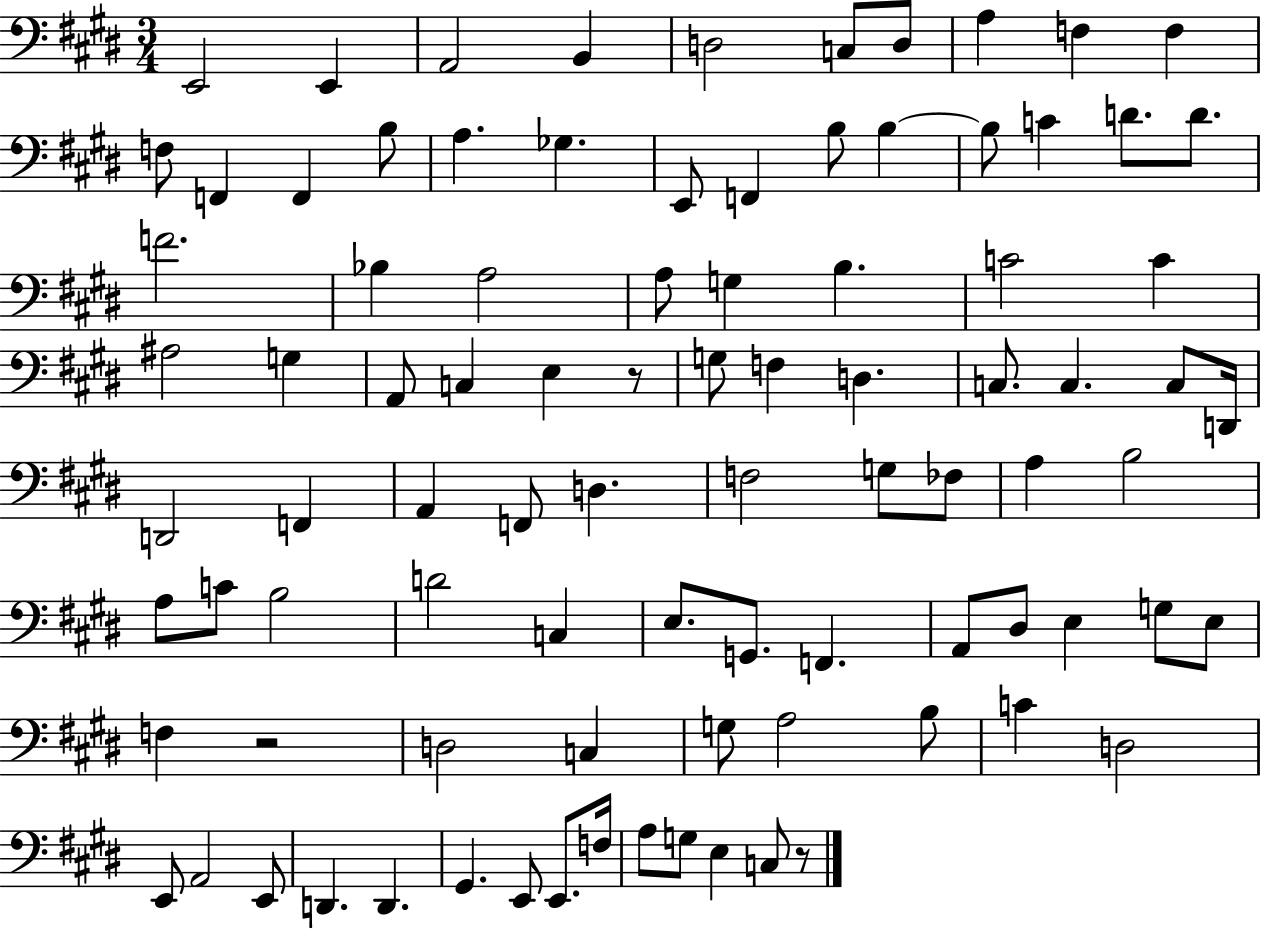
{
  \clef bass
  \numericTimeSignature
  \time 3/4
  \key e \major
  e,2 e,4 | a,2 b,4 | d2 c8 d8 | a4 f4 f4 | \break f8 f,4 f,4 b8 | a4. ges4. | e,8 f,4 b8 b4~ | b8 c'4 d'8. d'8. | \break f'2. | bes4 a2 | a8 g4 b4. | c'2 c'4 | \break ais2 g4 | a,8 c4 e4 r8 | g8 f4 d4. | c8. c4. c8 d,16 | \break d,2 f,4 | a,4 f,8 d4. | f2 g8 fes8 | a4 b2 | \break a8 c'8 b2 | d'2 c4 | e8. g,8. f,4. | a,8 dis8 e4 g8 e8 | \break f4 r2 | d2 c4 | g8 a2 b8 | c'4 d2 | \break e,8 a,2 e,8 | d,4. d,4. | gis,4. e,8 e,8. f16 | a8 g8 e4 c8 r8 | \break \bar "|."
}